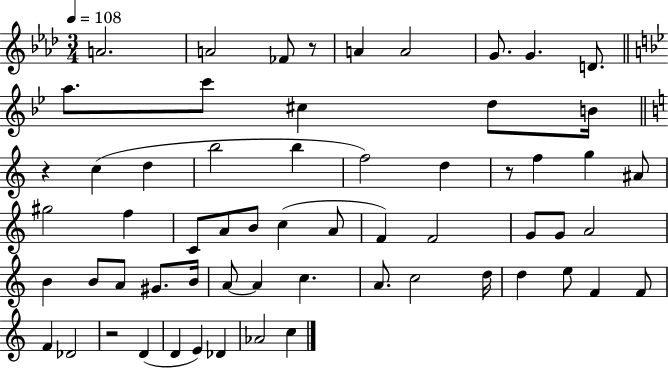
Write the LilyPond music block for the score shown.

{
  \clef treble
  \numericTimeSignature
  \time 3/4
  \key aes \major
  \tempo 4 = 108
  a'2. | a'2 fes'8 r8 | a'4 a'2 | g'8. g'4. d'8. | \break \bar "||" \break \key g \minor a''8. c'''8 cis''4 d''8 b'16 | \bar "||" \break \key c \major r4 c''4( d''4 | b''2 b''4 | f''2) d''4 | r8 f''4 g''4 ais'8 | \break gis''2 f''4 | c'8 a'8 b'8 c''4( a'8 | f'4) f'2 | g'8 g'8 a'2 | \break b'4 b'8 a'8 gis'8. b'16 | a'8~ a'4 c''4. | a'8. c''2 d''16 | d''4 e''8 f'4 f'8 | \break f'4 des'2 | r2 d'4( | d'4 e'4) des'4 | aes'2 c''4 | \break \bar "|."
}